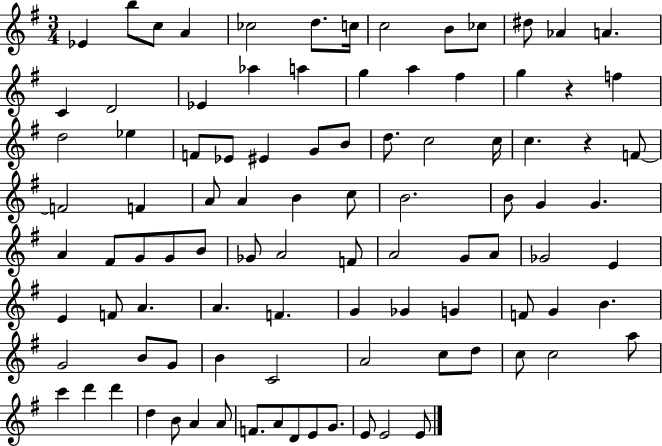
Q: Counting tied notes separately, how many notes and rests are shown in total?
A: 97